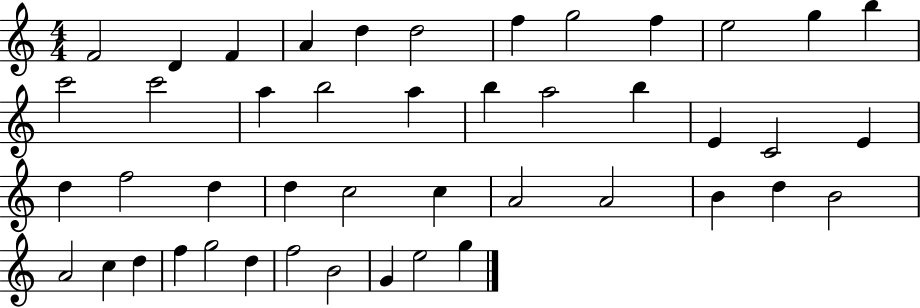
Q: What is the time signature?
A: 4/4